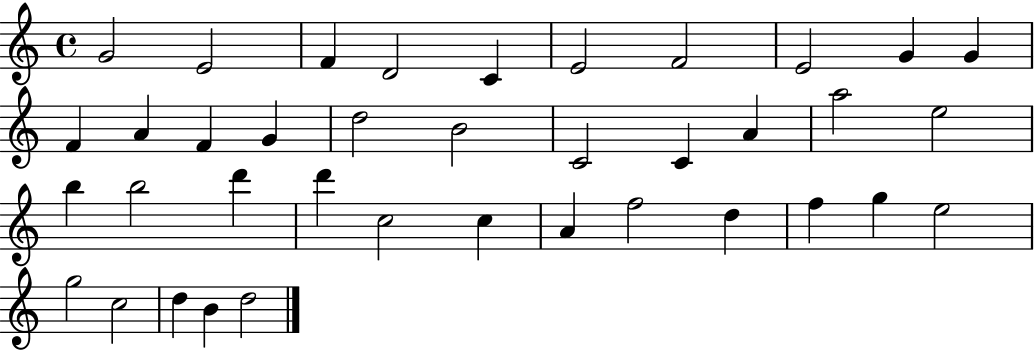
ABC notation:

X:1
T:
M:C
L:1/8
K:C
G4 E4 | F2 D4 C2 | E4 F4 | E4 G2 G2 |
F2 A2 F2 G2 | d4 B4 | C4 C2 A2 | a4 e4 |
b2 b4 d'2 | d'2 c4 c2 | A2 f4 d2 | f2 g2 e4 |
g4 c4 | d2 B2 d4 |]